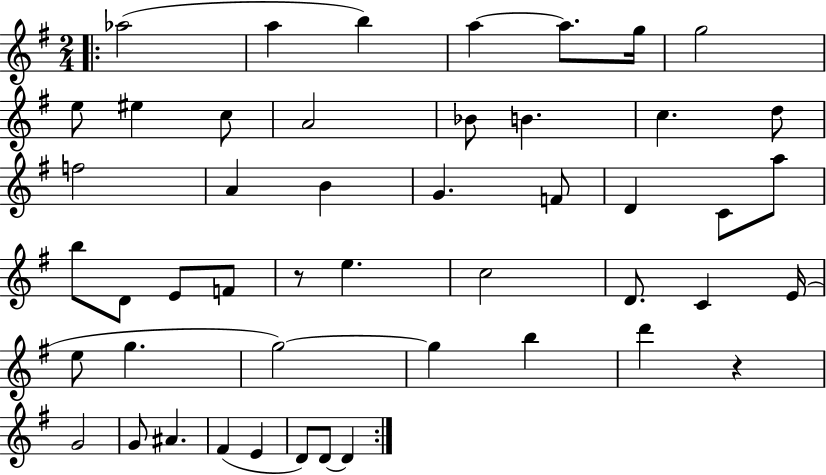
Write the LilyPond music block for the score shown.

{
  \clef treble
  \numericTimeSignature
  \time 2/4
  \key g \major
  \repeat volta 2 { \bar ".|:" aes''2( | a''4 b''4) | a''4~ a''8. g''16 | g''2 | \break e''8 eis''4 c''8 | a'2 | bes'8 b'4. | c''4. d''8 | \break f''2 | a'4 b'4 | g'4. f'8 | d'4 c'8 a''8 | \break b''8 d'8 e'8 f'8 | r8 e''4. | c''2 | d'8. c'4 e'16( | \break e''8 g''4. | g''2~) | g''4 b''4 | d'''4 r4 | \break g'2 | g'8 ais'4. | fis'4( e'4 | d'8) d'8~ d'4 | \break }
}